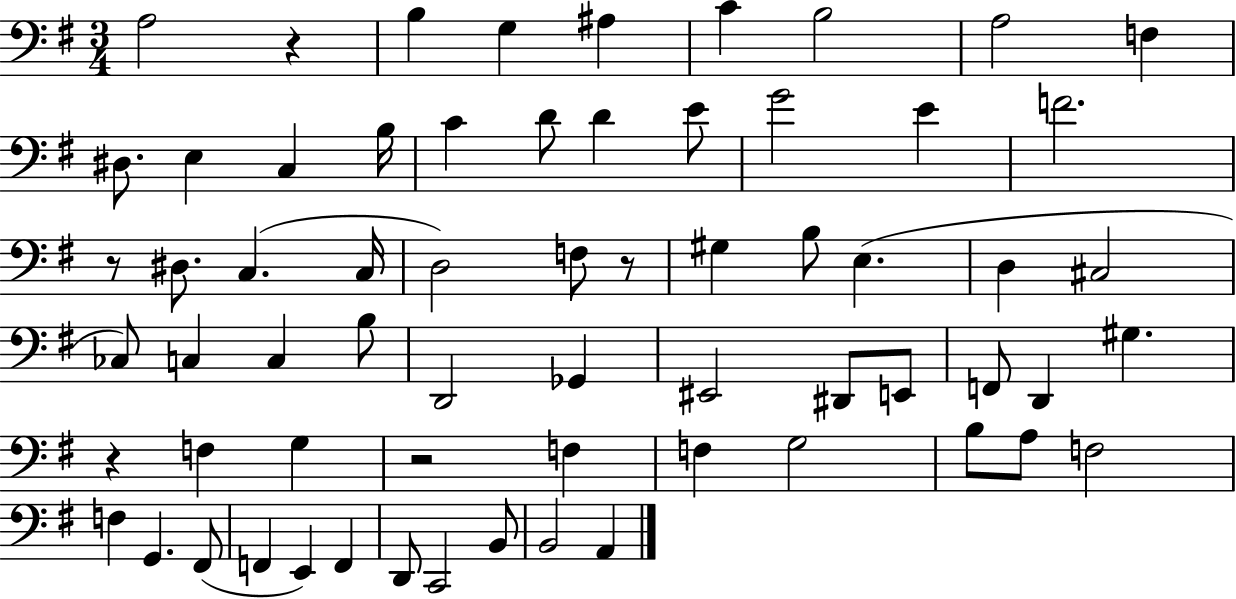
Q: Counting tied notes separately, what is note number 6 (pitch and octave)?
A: B3